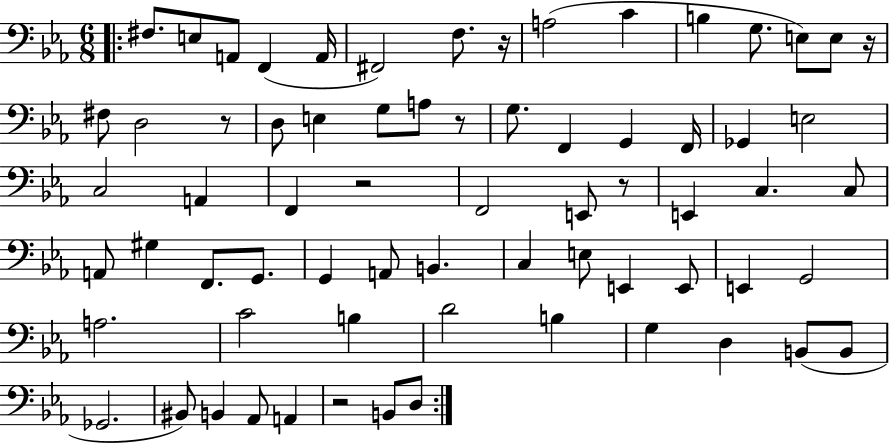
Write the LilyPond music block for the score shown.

{
  \clef bass
  \numericTimeSignature
  \time 6/8
  \key ees \major
  \repeat volta 2 { \bar ".|:" fis8. e8 a,8 f,4( a,16 | fis,2) f8. r16 | a2( c'4 | b4 g8. e8) e8 r16 | \break fis8 d2 r8 | d8 e4 g8 a8 r8 | g8. f,4 g,4 f,16 | ges,4 e2 | \break c2 a,4 | f,4 r2 | f,2 e,8 r8 | e,4 c4. c8 | \break a,8 gis4 f,8. g,8. | g,4 a,8 b,4. | c4 e8 e,4 e,8 | e,4 g,2 | \break a2. | c'2 b4 | d'2 b4 | g4 d4 b,8( b,8 | \break ges,2. | bis,8) b,4 aes,8 a,4 | r2 b,8 d8 | }
}